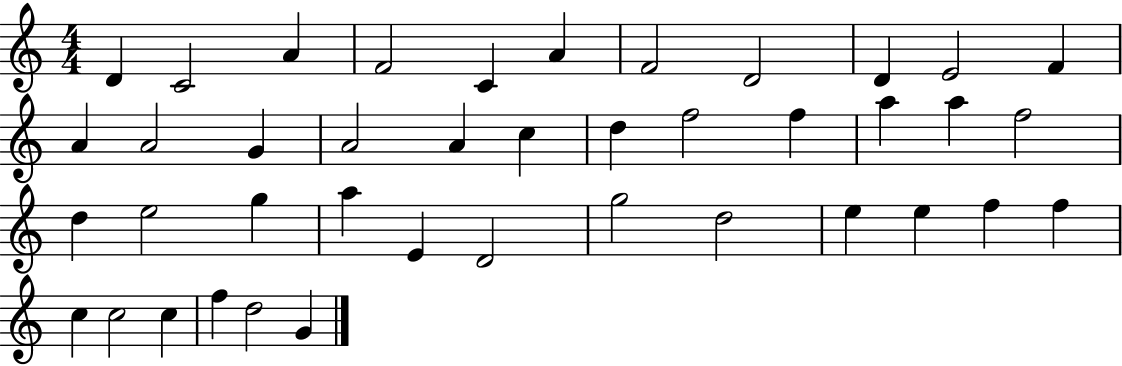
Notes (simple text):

D4/q C4/h A4/q F4/h C4/q A4/q F4/h D4/h D4/q E4/h F4/q A4/q A4/h G4/q A4/h A4/q C5/q D5/q F5/h F5/q A5/q A5/q F5/h D5/q E5/h G5/q A5/q E4/q D4/h G5/h D5/h E5/q E5/q F5/q F5/q C5/q C5/h C5/q F5/q D5/h G4/q